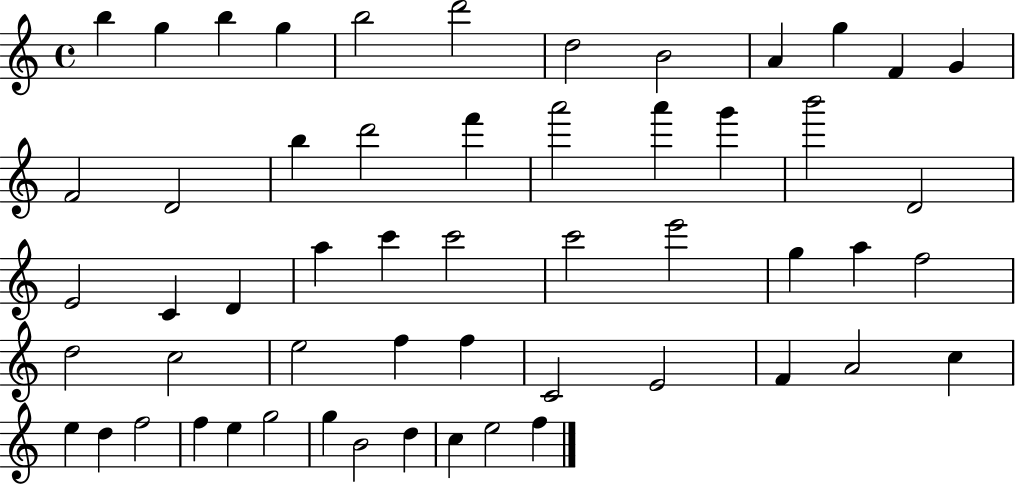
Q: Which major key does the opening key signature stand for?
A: C major